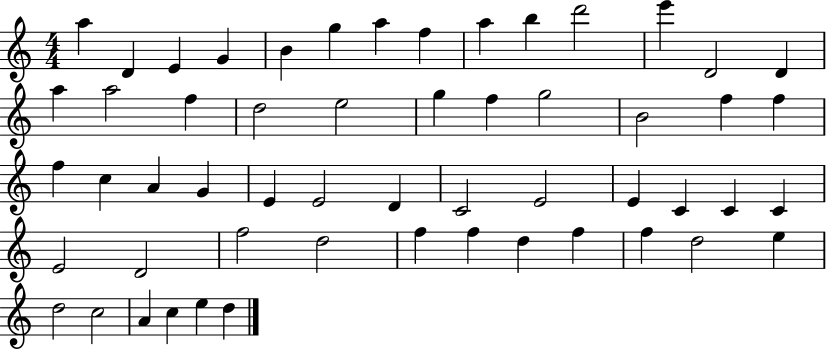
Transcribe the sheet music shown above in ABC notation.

X:1
T:
M:4/4
L:1/8
K:C
a2 D2 E2 G2 | B2 g2 a2 f2 | a2 b2 d'4 | e'2 D4 D2 |
a2 a4 f2 | d4 e4 | g2 f2 g4 | B4 f2 f2 |
f2 c2 A2 G2 | E2 E4 D2 | C4 E4 | E2 C2 C2 C2 |
E4 D4 | f4 d4 | f2 f2 d2 f2 | f2 d4 e2 |
d4 c4 | A2 c2 e2 d2 |]